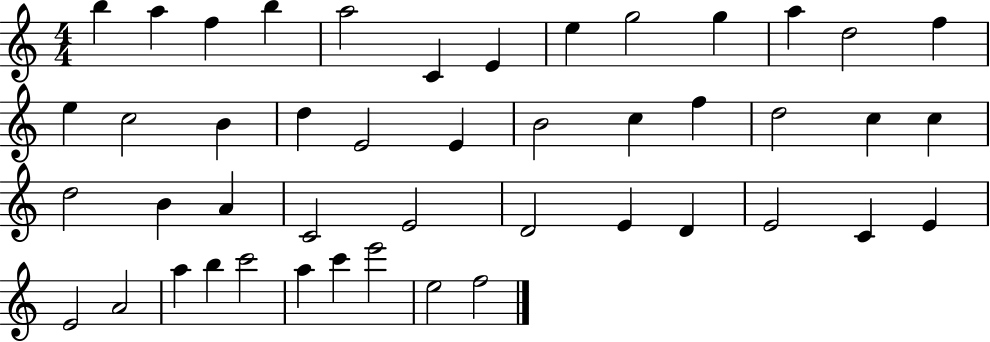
B5/q A5/q F5/q B5/q A5/h C4/q E4/q E5/q G5/h G5/q A5/q D5/h F5/q E5/q C5/h B4/q D5/q E4/h E4/q B4/h C5/q F5/q D5/h C5/q C5/q D5/h B4/q A4/q C4/h E4/h D4/h E4/q D4/q E4/h C4/q E4/q E4/h A4/h A5/q B5/q C6/h A5/q C6/q E6/h E5/h F5/h